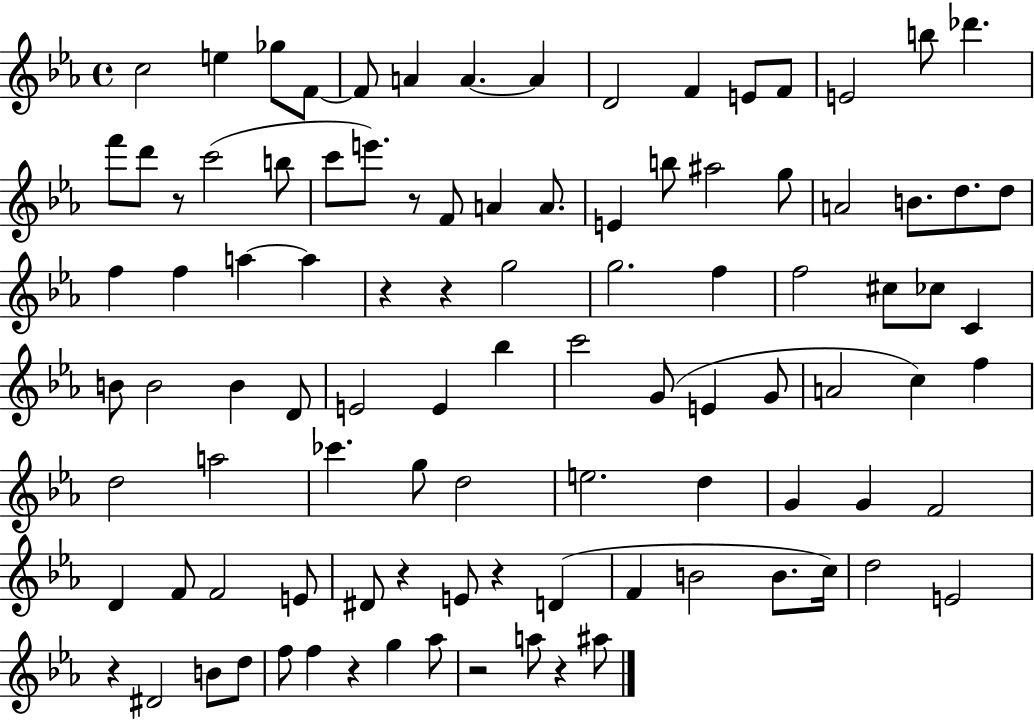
{
  \clef treble
  \time 4/4
  \defaultTimeSignature
  \key ees \major
  c''2 e''4 ges''8 f'8~ | f'8 a'4 a'4.~ a'4 | d'2 f'4 e'8 f'8 | e'2 b''8 des'''4. | \break f'''8 d'''8 r8 c'''2( b''8 | c'''8 e'''8.) r8 f'8 a'4 a'8. | e'4 b''8 ais''2 g''8 | a'2 b'8. d''8. d''8 | \break f''4 f''4 a''4~ a''4 | r4 r4 g''2 | g''2. f''4 | f''2 cis''8 ces''8 c'4 | \break b'8 b'2 b'4 d'8 | e'2 e'4 bes''4 | c'''2 g'8( e'4 g'8 | a'2 c''4) f''4 | \break d''2 a''2 | ces'''4. g''8 d''2 | e''2. d''4 | g'4 g'4 f'2 | \break d'4 f'8 f'2 e'8 | dis'8 r4 e'8 r4 d'4( | f'4 b'2 b'8. c''16) | d''2 e'2 | \break r4 dis'2 b'8 d''8 | f''8 f''4 r4 g''4 aes''8 | r2 a''8 r4 ais''8 | \bar "|."
}